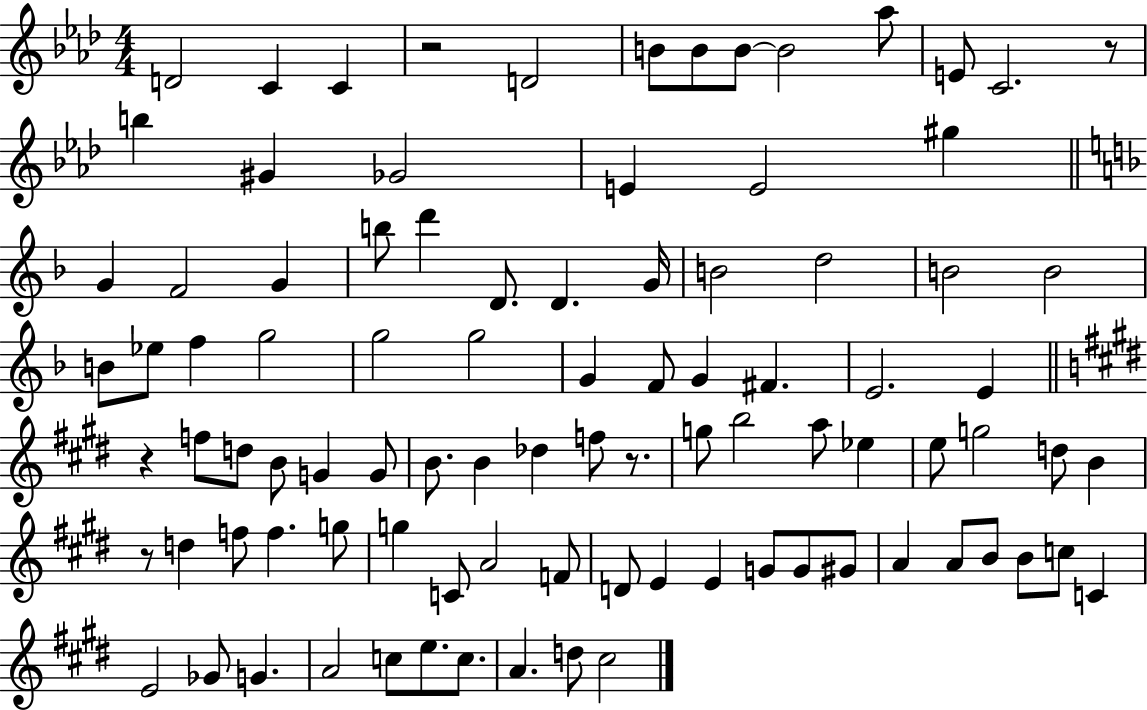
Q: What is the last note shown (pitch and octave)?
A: C#5